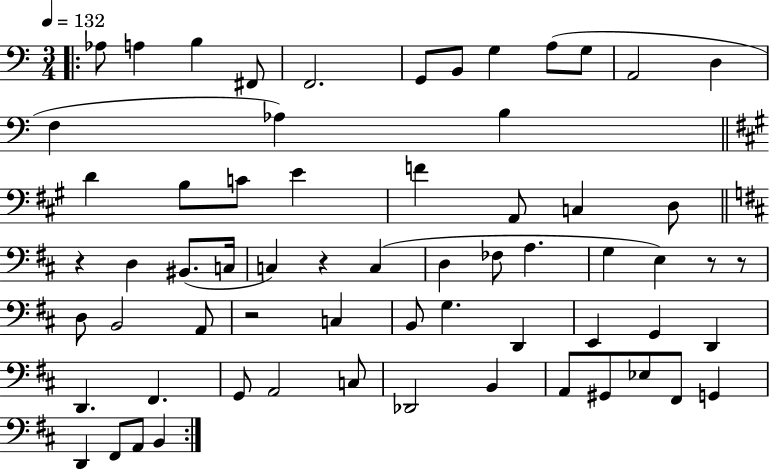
{
  \clef bass
  \numericTimeSignature
  \time 3/4
  \key c \major
  \tempo 4 = 132
  \repeat volta 2 { \bar ".|:" aes8 a4 b4 fis,8 | f,2. | g,8 b,8 g4 a8( g8 | a,2 d4 | \break f4 aes4) b4 | \bar "||" \break \key a \major d'4 b8 c'8 e'4 | f'4 a,8 c4 d8 | \bar "||" \break \key d \major r4 d4 bis,8.( c16 | c4) r4 c4( | d4 fes8 a4. | g4 e4) r8 r8 | \break d8 b,2 a,8 | r2 c4 | b,8 g4. d,4 | e,4 g,4 d,4 | \break d,4. fis,4. | g,8 a,2 c8 | des,2 b,4 | a,8 gis,8 ees8 fis,8 g,4 | \break d,4 fis,8 a,8 b,4 | }
}